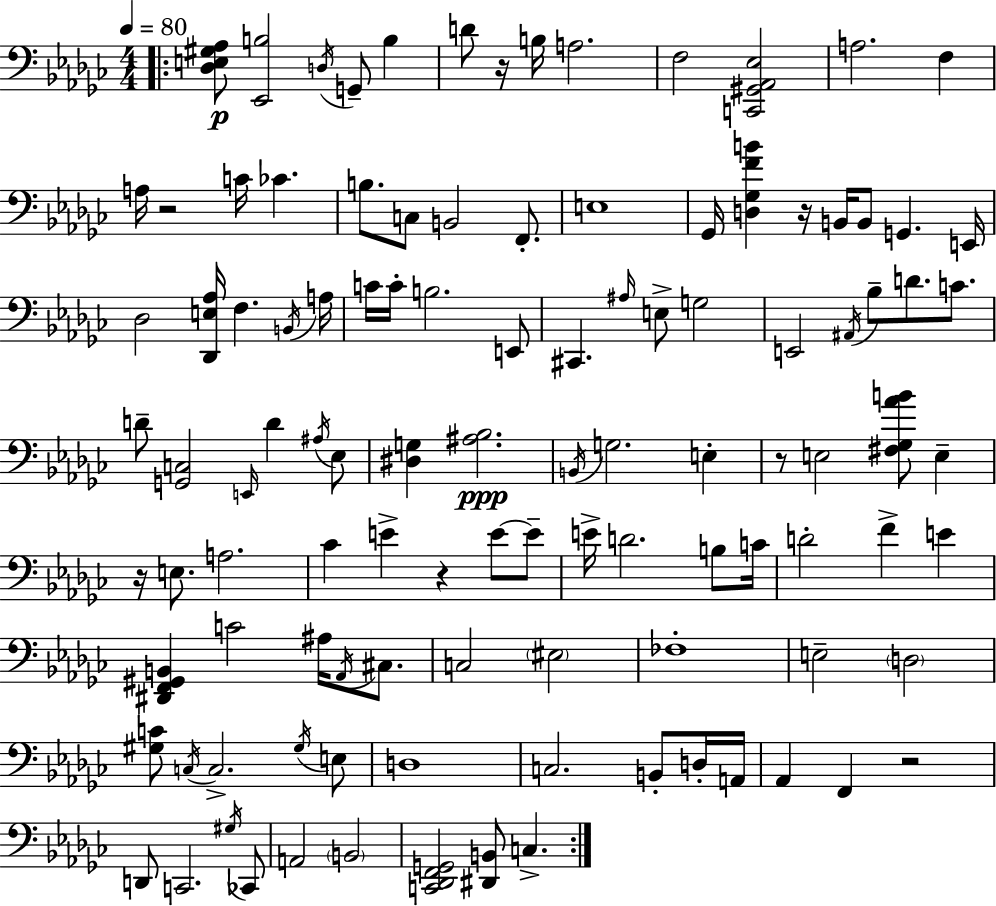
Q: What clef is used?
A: bass